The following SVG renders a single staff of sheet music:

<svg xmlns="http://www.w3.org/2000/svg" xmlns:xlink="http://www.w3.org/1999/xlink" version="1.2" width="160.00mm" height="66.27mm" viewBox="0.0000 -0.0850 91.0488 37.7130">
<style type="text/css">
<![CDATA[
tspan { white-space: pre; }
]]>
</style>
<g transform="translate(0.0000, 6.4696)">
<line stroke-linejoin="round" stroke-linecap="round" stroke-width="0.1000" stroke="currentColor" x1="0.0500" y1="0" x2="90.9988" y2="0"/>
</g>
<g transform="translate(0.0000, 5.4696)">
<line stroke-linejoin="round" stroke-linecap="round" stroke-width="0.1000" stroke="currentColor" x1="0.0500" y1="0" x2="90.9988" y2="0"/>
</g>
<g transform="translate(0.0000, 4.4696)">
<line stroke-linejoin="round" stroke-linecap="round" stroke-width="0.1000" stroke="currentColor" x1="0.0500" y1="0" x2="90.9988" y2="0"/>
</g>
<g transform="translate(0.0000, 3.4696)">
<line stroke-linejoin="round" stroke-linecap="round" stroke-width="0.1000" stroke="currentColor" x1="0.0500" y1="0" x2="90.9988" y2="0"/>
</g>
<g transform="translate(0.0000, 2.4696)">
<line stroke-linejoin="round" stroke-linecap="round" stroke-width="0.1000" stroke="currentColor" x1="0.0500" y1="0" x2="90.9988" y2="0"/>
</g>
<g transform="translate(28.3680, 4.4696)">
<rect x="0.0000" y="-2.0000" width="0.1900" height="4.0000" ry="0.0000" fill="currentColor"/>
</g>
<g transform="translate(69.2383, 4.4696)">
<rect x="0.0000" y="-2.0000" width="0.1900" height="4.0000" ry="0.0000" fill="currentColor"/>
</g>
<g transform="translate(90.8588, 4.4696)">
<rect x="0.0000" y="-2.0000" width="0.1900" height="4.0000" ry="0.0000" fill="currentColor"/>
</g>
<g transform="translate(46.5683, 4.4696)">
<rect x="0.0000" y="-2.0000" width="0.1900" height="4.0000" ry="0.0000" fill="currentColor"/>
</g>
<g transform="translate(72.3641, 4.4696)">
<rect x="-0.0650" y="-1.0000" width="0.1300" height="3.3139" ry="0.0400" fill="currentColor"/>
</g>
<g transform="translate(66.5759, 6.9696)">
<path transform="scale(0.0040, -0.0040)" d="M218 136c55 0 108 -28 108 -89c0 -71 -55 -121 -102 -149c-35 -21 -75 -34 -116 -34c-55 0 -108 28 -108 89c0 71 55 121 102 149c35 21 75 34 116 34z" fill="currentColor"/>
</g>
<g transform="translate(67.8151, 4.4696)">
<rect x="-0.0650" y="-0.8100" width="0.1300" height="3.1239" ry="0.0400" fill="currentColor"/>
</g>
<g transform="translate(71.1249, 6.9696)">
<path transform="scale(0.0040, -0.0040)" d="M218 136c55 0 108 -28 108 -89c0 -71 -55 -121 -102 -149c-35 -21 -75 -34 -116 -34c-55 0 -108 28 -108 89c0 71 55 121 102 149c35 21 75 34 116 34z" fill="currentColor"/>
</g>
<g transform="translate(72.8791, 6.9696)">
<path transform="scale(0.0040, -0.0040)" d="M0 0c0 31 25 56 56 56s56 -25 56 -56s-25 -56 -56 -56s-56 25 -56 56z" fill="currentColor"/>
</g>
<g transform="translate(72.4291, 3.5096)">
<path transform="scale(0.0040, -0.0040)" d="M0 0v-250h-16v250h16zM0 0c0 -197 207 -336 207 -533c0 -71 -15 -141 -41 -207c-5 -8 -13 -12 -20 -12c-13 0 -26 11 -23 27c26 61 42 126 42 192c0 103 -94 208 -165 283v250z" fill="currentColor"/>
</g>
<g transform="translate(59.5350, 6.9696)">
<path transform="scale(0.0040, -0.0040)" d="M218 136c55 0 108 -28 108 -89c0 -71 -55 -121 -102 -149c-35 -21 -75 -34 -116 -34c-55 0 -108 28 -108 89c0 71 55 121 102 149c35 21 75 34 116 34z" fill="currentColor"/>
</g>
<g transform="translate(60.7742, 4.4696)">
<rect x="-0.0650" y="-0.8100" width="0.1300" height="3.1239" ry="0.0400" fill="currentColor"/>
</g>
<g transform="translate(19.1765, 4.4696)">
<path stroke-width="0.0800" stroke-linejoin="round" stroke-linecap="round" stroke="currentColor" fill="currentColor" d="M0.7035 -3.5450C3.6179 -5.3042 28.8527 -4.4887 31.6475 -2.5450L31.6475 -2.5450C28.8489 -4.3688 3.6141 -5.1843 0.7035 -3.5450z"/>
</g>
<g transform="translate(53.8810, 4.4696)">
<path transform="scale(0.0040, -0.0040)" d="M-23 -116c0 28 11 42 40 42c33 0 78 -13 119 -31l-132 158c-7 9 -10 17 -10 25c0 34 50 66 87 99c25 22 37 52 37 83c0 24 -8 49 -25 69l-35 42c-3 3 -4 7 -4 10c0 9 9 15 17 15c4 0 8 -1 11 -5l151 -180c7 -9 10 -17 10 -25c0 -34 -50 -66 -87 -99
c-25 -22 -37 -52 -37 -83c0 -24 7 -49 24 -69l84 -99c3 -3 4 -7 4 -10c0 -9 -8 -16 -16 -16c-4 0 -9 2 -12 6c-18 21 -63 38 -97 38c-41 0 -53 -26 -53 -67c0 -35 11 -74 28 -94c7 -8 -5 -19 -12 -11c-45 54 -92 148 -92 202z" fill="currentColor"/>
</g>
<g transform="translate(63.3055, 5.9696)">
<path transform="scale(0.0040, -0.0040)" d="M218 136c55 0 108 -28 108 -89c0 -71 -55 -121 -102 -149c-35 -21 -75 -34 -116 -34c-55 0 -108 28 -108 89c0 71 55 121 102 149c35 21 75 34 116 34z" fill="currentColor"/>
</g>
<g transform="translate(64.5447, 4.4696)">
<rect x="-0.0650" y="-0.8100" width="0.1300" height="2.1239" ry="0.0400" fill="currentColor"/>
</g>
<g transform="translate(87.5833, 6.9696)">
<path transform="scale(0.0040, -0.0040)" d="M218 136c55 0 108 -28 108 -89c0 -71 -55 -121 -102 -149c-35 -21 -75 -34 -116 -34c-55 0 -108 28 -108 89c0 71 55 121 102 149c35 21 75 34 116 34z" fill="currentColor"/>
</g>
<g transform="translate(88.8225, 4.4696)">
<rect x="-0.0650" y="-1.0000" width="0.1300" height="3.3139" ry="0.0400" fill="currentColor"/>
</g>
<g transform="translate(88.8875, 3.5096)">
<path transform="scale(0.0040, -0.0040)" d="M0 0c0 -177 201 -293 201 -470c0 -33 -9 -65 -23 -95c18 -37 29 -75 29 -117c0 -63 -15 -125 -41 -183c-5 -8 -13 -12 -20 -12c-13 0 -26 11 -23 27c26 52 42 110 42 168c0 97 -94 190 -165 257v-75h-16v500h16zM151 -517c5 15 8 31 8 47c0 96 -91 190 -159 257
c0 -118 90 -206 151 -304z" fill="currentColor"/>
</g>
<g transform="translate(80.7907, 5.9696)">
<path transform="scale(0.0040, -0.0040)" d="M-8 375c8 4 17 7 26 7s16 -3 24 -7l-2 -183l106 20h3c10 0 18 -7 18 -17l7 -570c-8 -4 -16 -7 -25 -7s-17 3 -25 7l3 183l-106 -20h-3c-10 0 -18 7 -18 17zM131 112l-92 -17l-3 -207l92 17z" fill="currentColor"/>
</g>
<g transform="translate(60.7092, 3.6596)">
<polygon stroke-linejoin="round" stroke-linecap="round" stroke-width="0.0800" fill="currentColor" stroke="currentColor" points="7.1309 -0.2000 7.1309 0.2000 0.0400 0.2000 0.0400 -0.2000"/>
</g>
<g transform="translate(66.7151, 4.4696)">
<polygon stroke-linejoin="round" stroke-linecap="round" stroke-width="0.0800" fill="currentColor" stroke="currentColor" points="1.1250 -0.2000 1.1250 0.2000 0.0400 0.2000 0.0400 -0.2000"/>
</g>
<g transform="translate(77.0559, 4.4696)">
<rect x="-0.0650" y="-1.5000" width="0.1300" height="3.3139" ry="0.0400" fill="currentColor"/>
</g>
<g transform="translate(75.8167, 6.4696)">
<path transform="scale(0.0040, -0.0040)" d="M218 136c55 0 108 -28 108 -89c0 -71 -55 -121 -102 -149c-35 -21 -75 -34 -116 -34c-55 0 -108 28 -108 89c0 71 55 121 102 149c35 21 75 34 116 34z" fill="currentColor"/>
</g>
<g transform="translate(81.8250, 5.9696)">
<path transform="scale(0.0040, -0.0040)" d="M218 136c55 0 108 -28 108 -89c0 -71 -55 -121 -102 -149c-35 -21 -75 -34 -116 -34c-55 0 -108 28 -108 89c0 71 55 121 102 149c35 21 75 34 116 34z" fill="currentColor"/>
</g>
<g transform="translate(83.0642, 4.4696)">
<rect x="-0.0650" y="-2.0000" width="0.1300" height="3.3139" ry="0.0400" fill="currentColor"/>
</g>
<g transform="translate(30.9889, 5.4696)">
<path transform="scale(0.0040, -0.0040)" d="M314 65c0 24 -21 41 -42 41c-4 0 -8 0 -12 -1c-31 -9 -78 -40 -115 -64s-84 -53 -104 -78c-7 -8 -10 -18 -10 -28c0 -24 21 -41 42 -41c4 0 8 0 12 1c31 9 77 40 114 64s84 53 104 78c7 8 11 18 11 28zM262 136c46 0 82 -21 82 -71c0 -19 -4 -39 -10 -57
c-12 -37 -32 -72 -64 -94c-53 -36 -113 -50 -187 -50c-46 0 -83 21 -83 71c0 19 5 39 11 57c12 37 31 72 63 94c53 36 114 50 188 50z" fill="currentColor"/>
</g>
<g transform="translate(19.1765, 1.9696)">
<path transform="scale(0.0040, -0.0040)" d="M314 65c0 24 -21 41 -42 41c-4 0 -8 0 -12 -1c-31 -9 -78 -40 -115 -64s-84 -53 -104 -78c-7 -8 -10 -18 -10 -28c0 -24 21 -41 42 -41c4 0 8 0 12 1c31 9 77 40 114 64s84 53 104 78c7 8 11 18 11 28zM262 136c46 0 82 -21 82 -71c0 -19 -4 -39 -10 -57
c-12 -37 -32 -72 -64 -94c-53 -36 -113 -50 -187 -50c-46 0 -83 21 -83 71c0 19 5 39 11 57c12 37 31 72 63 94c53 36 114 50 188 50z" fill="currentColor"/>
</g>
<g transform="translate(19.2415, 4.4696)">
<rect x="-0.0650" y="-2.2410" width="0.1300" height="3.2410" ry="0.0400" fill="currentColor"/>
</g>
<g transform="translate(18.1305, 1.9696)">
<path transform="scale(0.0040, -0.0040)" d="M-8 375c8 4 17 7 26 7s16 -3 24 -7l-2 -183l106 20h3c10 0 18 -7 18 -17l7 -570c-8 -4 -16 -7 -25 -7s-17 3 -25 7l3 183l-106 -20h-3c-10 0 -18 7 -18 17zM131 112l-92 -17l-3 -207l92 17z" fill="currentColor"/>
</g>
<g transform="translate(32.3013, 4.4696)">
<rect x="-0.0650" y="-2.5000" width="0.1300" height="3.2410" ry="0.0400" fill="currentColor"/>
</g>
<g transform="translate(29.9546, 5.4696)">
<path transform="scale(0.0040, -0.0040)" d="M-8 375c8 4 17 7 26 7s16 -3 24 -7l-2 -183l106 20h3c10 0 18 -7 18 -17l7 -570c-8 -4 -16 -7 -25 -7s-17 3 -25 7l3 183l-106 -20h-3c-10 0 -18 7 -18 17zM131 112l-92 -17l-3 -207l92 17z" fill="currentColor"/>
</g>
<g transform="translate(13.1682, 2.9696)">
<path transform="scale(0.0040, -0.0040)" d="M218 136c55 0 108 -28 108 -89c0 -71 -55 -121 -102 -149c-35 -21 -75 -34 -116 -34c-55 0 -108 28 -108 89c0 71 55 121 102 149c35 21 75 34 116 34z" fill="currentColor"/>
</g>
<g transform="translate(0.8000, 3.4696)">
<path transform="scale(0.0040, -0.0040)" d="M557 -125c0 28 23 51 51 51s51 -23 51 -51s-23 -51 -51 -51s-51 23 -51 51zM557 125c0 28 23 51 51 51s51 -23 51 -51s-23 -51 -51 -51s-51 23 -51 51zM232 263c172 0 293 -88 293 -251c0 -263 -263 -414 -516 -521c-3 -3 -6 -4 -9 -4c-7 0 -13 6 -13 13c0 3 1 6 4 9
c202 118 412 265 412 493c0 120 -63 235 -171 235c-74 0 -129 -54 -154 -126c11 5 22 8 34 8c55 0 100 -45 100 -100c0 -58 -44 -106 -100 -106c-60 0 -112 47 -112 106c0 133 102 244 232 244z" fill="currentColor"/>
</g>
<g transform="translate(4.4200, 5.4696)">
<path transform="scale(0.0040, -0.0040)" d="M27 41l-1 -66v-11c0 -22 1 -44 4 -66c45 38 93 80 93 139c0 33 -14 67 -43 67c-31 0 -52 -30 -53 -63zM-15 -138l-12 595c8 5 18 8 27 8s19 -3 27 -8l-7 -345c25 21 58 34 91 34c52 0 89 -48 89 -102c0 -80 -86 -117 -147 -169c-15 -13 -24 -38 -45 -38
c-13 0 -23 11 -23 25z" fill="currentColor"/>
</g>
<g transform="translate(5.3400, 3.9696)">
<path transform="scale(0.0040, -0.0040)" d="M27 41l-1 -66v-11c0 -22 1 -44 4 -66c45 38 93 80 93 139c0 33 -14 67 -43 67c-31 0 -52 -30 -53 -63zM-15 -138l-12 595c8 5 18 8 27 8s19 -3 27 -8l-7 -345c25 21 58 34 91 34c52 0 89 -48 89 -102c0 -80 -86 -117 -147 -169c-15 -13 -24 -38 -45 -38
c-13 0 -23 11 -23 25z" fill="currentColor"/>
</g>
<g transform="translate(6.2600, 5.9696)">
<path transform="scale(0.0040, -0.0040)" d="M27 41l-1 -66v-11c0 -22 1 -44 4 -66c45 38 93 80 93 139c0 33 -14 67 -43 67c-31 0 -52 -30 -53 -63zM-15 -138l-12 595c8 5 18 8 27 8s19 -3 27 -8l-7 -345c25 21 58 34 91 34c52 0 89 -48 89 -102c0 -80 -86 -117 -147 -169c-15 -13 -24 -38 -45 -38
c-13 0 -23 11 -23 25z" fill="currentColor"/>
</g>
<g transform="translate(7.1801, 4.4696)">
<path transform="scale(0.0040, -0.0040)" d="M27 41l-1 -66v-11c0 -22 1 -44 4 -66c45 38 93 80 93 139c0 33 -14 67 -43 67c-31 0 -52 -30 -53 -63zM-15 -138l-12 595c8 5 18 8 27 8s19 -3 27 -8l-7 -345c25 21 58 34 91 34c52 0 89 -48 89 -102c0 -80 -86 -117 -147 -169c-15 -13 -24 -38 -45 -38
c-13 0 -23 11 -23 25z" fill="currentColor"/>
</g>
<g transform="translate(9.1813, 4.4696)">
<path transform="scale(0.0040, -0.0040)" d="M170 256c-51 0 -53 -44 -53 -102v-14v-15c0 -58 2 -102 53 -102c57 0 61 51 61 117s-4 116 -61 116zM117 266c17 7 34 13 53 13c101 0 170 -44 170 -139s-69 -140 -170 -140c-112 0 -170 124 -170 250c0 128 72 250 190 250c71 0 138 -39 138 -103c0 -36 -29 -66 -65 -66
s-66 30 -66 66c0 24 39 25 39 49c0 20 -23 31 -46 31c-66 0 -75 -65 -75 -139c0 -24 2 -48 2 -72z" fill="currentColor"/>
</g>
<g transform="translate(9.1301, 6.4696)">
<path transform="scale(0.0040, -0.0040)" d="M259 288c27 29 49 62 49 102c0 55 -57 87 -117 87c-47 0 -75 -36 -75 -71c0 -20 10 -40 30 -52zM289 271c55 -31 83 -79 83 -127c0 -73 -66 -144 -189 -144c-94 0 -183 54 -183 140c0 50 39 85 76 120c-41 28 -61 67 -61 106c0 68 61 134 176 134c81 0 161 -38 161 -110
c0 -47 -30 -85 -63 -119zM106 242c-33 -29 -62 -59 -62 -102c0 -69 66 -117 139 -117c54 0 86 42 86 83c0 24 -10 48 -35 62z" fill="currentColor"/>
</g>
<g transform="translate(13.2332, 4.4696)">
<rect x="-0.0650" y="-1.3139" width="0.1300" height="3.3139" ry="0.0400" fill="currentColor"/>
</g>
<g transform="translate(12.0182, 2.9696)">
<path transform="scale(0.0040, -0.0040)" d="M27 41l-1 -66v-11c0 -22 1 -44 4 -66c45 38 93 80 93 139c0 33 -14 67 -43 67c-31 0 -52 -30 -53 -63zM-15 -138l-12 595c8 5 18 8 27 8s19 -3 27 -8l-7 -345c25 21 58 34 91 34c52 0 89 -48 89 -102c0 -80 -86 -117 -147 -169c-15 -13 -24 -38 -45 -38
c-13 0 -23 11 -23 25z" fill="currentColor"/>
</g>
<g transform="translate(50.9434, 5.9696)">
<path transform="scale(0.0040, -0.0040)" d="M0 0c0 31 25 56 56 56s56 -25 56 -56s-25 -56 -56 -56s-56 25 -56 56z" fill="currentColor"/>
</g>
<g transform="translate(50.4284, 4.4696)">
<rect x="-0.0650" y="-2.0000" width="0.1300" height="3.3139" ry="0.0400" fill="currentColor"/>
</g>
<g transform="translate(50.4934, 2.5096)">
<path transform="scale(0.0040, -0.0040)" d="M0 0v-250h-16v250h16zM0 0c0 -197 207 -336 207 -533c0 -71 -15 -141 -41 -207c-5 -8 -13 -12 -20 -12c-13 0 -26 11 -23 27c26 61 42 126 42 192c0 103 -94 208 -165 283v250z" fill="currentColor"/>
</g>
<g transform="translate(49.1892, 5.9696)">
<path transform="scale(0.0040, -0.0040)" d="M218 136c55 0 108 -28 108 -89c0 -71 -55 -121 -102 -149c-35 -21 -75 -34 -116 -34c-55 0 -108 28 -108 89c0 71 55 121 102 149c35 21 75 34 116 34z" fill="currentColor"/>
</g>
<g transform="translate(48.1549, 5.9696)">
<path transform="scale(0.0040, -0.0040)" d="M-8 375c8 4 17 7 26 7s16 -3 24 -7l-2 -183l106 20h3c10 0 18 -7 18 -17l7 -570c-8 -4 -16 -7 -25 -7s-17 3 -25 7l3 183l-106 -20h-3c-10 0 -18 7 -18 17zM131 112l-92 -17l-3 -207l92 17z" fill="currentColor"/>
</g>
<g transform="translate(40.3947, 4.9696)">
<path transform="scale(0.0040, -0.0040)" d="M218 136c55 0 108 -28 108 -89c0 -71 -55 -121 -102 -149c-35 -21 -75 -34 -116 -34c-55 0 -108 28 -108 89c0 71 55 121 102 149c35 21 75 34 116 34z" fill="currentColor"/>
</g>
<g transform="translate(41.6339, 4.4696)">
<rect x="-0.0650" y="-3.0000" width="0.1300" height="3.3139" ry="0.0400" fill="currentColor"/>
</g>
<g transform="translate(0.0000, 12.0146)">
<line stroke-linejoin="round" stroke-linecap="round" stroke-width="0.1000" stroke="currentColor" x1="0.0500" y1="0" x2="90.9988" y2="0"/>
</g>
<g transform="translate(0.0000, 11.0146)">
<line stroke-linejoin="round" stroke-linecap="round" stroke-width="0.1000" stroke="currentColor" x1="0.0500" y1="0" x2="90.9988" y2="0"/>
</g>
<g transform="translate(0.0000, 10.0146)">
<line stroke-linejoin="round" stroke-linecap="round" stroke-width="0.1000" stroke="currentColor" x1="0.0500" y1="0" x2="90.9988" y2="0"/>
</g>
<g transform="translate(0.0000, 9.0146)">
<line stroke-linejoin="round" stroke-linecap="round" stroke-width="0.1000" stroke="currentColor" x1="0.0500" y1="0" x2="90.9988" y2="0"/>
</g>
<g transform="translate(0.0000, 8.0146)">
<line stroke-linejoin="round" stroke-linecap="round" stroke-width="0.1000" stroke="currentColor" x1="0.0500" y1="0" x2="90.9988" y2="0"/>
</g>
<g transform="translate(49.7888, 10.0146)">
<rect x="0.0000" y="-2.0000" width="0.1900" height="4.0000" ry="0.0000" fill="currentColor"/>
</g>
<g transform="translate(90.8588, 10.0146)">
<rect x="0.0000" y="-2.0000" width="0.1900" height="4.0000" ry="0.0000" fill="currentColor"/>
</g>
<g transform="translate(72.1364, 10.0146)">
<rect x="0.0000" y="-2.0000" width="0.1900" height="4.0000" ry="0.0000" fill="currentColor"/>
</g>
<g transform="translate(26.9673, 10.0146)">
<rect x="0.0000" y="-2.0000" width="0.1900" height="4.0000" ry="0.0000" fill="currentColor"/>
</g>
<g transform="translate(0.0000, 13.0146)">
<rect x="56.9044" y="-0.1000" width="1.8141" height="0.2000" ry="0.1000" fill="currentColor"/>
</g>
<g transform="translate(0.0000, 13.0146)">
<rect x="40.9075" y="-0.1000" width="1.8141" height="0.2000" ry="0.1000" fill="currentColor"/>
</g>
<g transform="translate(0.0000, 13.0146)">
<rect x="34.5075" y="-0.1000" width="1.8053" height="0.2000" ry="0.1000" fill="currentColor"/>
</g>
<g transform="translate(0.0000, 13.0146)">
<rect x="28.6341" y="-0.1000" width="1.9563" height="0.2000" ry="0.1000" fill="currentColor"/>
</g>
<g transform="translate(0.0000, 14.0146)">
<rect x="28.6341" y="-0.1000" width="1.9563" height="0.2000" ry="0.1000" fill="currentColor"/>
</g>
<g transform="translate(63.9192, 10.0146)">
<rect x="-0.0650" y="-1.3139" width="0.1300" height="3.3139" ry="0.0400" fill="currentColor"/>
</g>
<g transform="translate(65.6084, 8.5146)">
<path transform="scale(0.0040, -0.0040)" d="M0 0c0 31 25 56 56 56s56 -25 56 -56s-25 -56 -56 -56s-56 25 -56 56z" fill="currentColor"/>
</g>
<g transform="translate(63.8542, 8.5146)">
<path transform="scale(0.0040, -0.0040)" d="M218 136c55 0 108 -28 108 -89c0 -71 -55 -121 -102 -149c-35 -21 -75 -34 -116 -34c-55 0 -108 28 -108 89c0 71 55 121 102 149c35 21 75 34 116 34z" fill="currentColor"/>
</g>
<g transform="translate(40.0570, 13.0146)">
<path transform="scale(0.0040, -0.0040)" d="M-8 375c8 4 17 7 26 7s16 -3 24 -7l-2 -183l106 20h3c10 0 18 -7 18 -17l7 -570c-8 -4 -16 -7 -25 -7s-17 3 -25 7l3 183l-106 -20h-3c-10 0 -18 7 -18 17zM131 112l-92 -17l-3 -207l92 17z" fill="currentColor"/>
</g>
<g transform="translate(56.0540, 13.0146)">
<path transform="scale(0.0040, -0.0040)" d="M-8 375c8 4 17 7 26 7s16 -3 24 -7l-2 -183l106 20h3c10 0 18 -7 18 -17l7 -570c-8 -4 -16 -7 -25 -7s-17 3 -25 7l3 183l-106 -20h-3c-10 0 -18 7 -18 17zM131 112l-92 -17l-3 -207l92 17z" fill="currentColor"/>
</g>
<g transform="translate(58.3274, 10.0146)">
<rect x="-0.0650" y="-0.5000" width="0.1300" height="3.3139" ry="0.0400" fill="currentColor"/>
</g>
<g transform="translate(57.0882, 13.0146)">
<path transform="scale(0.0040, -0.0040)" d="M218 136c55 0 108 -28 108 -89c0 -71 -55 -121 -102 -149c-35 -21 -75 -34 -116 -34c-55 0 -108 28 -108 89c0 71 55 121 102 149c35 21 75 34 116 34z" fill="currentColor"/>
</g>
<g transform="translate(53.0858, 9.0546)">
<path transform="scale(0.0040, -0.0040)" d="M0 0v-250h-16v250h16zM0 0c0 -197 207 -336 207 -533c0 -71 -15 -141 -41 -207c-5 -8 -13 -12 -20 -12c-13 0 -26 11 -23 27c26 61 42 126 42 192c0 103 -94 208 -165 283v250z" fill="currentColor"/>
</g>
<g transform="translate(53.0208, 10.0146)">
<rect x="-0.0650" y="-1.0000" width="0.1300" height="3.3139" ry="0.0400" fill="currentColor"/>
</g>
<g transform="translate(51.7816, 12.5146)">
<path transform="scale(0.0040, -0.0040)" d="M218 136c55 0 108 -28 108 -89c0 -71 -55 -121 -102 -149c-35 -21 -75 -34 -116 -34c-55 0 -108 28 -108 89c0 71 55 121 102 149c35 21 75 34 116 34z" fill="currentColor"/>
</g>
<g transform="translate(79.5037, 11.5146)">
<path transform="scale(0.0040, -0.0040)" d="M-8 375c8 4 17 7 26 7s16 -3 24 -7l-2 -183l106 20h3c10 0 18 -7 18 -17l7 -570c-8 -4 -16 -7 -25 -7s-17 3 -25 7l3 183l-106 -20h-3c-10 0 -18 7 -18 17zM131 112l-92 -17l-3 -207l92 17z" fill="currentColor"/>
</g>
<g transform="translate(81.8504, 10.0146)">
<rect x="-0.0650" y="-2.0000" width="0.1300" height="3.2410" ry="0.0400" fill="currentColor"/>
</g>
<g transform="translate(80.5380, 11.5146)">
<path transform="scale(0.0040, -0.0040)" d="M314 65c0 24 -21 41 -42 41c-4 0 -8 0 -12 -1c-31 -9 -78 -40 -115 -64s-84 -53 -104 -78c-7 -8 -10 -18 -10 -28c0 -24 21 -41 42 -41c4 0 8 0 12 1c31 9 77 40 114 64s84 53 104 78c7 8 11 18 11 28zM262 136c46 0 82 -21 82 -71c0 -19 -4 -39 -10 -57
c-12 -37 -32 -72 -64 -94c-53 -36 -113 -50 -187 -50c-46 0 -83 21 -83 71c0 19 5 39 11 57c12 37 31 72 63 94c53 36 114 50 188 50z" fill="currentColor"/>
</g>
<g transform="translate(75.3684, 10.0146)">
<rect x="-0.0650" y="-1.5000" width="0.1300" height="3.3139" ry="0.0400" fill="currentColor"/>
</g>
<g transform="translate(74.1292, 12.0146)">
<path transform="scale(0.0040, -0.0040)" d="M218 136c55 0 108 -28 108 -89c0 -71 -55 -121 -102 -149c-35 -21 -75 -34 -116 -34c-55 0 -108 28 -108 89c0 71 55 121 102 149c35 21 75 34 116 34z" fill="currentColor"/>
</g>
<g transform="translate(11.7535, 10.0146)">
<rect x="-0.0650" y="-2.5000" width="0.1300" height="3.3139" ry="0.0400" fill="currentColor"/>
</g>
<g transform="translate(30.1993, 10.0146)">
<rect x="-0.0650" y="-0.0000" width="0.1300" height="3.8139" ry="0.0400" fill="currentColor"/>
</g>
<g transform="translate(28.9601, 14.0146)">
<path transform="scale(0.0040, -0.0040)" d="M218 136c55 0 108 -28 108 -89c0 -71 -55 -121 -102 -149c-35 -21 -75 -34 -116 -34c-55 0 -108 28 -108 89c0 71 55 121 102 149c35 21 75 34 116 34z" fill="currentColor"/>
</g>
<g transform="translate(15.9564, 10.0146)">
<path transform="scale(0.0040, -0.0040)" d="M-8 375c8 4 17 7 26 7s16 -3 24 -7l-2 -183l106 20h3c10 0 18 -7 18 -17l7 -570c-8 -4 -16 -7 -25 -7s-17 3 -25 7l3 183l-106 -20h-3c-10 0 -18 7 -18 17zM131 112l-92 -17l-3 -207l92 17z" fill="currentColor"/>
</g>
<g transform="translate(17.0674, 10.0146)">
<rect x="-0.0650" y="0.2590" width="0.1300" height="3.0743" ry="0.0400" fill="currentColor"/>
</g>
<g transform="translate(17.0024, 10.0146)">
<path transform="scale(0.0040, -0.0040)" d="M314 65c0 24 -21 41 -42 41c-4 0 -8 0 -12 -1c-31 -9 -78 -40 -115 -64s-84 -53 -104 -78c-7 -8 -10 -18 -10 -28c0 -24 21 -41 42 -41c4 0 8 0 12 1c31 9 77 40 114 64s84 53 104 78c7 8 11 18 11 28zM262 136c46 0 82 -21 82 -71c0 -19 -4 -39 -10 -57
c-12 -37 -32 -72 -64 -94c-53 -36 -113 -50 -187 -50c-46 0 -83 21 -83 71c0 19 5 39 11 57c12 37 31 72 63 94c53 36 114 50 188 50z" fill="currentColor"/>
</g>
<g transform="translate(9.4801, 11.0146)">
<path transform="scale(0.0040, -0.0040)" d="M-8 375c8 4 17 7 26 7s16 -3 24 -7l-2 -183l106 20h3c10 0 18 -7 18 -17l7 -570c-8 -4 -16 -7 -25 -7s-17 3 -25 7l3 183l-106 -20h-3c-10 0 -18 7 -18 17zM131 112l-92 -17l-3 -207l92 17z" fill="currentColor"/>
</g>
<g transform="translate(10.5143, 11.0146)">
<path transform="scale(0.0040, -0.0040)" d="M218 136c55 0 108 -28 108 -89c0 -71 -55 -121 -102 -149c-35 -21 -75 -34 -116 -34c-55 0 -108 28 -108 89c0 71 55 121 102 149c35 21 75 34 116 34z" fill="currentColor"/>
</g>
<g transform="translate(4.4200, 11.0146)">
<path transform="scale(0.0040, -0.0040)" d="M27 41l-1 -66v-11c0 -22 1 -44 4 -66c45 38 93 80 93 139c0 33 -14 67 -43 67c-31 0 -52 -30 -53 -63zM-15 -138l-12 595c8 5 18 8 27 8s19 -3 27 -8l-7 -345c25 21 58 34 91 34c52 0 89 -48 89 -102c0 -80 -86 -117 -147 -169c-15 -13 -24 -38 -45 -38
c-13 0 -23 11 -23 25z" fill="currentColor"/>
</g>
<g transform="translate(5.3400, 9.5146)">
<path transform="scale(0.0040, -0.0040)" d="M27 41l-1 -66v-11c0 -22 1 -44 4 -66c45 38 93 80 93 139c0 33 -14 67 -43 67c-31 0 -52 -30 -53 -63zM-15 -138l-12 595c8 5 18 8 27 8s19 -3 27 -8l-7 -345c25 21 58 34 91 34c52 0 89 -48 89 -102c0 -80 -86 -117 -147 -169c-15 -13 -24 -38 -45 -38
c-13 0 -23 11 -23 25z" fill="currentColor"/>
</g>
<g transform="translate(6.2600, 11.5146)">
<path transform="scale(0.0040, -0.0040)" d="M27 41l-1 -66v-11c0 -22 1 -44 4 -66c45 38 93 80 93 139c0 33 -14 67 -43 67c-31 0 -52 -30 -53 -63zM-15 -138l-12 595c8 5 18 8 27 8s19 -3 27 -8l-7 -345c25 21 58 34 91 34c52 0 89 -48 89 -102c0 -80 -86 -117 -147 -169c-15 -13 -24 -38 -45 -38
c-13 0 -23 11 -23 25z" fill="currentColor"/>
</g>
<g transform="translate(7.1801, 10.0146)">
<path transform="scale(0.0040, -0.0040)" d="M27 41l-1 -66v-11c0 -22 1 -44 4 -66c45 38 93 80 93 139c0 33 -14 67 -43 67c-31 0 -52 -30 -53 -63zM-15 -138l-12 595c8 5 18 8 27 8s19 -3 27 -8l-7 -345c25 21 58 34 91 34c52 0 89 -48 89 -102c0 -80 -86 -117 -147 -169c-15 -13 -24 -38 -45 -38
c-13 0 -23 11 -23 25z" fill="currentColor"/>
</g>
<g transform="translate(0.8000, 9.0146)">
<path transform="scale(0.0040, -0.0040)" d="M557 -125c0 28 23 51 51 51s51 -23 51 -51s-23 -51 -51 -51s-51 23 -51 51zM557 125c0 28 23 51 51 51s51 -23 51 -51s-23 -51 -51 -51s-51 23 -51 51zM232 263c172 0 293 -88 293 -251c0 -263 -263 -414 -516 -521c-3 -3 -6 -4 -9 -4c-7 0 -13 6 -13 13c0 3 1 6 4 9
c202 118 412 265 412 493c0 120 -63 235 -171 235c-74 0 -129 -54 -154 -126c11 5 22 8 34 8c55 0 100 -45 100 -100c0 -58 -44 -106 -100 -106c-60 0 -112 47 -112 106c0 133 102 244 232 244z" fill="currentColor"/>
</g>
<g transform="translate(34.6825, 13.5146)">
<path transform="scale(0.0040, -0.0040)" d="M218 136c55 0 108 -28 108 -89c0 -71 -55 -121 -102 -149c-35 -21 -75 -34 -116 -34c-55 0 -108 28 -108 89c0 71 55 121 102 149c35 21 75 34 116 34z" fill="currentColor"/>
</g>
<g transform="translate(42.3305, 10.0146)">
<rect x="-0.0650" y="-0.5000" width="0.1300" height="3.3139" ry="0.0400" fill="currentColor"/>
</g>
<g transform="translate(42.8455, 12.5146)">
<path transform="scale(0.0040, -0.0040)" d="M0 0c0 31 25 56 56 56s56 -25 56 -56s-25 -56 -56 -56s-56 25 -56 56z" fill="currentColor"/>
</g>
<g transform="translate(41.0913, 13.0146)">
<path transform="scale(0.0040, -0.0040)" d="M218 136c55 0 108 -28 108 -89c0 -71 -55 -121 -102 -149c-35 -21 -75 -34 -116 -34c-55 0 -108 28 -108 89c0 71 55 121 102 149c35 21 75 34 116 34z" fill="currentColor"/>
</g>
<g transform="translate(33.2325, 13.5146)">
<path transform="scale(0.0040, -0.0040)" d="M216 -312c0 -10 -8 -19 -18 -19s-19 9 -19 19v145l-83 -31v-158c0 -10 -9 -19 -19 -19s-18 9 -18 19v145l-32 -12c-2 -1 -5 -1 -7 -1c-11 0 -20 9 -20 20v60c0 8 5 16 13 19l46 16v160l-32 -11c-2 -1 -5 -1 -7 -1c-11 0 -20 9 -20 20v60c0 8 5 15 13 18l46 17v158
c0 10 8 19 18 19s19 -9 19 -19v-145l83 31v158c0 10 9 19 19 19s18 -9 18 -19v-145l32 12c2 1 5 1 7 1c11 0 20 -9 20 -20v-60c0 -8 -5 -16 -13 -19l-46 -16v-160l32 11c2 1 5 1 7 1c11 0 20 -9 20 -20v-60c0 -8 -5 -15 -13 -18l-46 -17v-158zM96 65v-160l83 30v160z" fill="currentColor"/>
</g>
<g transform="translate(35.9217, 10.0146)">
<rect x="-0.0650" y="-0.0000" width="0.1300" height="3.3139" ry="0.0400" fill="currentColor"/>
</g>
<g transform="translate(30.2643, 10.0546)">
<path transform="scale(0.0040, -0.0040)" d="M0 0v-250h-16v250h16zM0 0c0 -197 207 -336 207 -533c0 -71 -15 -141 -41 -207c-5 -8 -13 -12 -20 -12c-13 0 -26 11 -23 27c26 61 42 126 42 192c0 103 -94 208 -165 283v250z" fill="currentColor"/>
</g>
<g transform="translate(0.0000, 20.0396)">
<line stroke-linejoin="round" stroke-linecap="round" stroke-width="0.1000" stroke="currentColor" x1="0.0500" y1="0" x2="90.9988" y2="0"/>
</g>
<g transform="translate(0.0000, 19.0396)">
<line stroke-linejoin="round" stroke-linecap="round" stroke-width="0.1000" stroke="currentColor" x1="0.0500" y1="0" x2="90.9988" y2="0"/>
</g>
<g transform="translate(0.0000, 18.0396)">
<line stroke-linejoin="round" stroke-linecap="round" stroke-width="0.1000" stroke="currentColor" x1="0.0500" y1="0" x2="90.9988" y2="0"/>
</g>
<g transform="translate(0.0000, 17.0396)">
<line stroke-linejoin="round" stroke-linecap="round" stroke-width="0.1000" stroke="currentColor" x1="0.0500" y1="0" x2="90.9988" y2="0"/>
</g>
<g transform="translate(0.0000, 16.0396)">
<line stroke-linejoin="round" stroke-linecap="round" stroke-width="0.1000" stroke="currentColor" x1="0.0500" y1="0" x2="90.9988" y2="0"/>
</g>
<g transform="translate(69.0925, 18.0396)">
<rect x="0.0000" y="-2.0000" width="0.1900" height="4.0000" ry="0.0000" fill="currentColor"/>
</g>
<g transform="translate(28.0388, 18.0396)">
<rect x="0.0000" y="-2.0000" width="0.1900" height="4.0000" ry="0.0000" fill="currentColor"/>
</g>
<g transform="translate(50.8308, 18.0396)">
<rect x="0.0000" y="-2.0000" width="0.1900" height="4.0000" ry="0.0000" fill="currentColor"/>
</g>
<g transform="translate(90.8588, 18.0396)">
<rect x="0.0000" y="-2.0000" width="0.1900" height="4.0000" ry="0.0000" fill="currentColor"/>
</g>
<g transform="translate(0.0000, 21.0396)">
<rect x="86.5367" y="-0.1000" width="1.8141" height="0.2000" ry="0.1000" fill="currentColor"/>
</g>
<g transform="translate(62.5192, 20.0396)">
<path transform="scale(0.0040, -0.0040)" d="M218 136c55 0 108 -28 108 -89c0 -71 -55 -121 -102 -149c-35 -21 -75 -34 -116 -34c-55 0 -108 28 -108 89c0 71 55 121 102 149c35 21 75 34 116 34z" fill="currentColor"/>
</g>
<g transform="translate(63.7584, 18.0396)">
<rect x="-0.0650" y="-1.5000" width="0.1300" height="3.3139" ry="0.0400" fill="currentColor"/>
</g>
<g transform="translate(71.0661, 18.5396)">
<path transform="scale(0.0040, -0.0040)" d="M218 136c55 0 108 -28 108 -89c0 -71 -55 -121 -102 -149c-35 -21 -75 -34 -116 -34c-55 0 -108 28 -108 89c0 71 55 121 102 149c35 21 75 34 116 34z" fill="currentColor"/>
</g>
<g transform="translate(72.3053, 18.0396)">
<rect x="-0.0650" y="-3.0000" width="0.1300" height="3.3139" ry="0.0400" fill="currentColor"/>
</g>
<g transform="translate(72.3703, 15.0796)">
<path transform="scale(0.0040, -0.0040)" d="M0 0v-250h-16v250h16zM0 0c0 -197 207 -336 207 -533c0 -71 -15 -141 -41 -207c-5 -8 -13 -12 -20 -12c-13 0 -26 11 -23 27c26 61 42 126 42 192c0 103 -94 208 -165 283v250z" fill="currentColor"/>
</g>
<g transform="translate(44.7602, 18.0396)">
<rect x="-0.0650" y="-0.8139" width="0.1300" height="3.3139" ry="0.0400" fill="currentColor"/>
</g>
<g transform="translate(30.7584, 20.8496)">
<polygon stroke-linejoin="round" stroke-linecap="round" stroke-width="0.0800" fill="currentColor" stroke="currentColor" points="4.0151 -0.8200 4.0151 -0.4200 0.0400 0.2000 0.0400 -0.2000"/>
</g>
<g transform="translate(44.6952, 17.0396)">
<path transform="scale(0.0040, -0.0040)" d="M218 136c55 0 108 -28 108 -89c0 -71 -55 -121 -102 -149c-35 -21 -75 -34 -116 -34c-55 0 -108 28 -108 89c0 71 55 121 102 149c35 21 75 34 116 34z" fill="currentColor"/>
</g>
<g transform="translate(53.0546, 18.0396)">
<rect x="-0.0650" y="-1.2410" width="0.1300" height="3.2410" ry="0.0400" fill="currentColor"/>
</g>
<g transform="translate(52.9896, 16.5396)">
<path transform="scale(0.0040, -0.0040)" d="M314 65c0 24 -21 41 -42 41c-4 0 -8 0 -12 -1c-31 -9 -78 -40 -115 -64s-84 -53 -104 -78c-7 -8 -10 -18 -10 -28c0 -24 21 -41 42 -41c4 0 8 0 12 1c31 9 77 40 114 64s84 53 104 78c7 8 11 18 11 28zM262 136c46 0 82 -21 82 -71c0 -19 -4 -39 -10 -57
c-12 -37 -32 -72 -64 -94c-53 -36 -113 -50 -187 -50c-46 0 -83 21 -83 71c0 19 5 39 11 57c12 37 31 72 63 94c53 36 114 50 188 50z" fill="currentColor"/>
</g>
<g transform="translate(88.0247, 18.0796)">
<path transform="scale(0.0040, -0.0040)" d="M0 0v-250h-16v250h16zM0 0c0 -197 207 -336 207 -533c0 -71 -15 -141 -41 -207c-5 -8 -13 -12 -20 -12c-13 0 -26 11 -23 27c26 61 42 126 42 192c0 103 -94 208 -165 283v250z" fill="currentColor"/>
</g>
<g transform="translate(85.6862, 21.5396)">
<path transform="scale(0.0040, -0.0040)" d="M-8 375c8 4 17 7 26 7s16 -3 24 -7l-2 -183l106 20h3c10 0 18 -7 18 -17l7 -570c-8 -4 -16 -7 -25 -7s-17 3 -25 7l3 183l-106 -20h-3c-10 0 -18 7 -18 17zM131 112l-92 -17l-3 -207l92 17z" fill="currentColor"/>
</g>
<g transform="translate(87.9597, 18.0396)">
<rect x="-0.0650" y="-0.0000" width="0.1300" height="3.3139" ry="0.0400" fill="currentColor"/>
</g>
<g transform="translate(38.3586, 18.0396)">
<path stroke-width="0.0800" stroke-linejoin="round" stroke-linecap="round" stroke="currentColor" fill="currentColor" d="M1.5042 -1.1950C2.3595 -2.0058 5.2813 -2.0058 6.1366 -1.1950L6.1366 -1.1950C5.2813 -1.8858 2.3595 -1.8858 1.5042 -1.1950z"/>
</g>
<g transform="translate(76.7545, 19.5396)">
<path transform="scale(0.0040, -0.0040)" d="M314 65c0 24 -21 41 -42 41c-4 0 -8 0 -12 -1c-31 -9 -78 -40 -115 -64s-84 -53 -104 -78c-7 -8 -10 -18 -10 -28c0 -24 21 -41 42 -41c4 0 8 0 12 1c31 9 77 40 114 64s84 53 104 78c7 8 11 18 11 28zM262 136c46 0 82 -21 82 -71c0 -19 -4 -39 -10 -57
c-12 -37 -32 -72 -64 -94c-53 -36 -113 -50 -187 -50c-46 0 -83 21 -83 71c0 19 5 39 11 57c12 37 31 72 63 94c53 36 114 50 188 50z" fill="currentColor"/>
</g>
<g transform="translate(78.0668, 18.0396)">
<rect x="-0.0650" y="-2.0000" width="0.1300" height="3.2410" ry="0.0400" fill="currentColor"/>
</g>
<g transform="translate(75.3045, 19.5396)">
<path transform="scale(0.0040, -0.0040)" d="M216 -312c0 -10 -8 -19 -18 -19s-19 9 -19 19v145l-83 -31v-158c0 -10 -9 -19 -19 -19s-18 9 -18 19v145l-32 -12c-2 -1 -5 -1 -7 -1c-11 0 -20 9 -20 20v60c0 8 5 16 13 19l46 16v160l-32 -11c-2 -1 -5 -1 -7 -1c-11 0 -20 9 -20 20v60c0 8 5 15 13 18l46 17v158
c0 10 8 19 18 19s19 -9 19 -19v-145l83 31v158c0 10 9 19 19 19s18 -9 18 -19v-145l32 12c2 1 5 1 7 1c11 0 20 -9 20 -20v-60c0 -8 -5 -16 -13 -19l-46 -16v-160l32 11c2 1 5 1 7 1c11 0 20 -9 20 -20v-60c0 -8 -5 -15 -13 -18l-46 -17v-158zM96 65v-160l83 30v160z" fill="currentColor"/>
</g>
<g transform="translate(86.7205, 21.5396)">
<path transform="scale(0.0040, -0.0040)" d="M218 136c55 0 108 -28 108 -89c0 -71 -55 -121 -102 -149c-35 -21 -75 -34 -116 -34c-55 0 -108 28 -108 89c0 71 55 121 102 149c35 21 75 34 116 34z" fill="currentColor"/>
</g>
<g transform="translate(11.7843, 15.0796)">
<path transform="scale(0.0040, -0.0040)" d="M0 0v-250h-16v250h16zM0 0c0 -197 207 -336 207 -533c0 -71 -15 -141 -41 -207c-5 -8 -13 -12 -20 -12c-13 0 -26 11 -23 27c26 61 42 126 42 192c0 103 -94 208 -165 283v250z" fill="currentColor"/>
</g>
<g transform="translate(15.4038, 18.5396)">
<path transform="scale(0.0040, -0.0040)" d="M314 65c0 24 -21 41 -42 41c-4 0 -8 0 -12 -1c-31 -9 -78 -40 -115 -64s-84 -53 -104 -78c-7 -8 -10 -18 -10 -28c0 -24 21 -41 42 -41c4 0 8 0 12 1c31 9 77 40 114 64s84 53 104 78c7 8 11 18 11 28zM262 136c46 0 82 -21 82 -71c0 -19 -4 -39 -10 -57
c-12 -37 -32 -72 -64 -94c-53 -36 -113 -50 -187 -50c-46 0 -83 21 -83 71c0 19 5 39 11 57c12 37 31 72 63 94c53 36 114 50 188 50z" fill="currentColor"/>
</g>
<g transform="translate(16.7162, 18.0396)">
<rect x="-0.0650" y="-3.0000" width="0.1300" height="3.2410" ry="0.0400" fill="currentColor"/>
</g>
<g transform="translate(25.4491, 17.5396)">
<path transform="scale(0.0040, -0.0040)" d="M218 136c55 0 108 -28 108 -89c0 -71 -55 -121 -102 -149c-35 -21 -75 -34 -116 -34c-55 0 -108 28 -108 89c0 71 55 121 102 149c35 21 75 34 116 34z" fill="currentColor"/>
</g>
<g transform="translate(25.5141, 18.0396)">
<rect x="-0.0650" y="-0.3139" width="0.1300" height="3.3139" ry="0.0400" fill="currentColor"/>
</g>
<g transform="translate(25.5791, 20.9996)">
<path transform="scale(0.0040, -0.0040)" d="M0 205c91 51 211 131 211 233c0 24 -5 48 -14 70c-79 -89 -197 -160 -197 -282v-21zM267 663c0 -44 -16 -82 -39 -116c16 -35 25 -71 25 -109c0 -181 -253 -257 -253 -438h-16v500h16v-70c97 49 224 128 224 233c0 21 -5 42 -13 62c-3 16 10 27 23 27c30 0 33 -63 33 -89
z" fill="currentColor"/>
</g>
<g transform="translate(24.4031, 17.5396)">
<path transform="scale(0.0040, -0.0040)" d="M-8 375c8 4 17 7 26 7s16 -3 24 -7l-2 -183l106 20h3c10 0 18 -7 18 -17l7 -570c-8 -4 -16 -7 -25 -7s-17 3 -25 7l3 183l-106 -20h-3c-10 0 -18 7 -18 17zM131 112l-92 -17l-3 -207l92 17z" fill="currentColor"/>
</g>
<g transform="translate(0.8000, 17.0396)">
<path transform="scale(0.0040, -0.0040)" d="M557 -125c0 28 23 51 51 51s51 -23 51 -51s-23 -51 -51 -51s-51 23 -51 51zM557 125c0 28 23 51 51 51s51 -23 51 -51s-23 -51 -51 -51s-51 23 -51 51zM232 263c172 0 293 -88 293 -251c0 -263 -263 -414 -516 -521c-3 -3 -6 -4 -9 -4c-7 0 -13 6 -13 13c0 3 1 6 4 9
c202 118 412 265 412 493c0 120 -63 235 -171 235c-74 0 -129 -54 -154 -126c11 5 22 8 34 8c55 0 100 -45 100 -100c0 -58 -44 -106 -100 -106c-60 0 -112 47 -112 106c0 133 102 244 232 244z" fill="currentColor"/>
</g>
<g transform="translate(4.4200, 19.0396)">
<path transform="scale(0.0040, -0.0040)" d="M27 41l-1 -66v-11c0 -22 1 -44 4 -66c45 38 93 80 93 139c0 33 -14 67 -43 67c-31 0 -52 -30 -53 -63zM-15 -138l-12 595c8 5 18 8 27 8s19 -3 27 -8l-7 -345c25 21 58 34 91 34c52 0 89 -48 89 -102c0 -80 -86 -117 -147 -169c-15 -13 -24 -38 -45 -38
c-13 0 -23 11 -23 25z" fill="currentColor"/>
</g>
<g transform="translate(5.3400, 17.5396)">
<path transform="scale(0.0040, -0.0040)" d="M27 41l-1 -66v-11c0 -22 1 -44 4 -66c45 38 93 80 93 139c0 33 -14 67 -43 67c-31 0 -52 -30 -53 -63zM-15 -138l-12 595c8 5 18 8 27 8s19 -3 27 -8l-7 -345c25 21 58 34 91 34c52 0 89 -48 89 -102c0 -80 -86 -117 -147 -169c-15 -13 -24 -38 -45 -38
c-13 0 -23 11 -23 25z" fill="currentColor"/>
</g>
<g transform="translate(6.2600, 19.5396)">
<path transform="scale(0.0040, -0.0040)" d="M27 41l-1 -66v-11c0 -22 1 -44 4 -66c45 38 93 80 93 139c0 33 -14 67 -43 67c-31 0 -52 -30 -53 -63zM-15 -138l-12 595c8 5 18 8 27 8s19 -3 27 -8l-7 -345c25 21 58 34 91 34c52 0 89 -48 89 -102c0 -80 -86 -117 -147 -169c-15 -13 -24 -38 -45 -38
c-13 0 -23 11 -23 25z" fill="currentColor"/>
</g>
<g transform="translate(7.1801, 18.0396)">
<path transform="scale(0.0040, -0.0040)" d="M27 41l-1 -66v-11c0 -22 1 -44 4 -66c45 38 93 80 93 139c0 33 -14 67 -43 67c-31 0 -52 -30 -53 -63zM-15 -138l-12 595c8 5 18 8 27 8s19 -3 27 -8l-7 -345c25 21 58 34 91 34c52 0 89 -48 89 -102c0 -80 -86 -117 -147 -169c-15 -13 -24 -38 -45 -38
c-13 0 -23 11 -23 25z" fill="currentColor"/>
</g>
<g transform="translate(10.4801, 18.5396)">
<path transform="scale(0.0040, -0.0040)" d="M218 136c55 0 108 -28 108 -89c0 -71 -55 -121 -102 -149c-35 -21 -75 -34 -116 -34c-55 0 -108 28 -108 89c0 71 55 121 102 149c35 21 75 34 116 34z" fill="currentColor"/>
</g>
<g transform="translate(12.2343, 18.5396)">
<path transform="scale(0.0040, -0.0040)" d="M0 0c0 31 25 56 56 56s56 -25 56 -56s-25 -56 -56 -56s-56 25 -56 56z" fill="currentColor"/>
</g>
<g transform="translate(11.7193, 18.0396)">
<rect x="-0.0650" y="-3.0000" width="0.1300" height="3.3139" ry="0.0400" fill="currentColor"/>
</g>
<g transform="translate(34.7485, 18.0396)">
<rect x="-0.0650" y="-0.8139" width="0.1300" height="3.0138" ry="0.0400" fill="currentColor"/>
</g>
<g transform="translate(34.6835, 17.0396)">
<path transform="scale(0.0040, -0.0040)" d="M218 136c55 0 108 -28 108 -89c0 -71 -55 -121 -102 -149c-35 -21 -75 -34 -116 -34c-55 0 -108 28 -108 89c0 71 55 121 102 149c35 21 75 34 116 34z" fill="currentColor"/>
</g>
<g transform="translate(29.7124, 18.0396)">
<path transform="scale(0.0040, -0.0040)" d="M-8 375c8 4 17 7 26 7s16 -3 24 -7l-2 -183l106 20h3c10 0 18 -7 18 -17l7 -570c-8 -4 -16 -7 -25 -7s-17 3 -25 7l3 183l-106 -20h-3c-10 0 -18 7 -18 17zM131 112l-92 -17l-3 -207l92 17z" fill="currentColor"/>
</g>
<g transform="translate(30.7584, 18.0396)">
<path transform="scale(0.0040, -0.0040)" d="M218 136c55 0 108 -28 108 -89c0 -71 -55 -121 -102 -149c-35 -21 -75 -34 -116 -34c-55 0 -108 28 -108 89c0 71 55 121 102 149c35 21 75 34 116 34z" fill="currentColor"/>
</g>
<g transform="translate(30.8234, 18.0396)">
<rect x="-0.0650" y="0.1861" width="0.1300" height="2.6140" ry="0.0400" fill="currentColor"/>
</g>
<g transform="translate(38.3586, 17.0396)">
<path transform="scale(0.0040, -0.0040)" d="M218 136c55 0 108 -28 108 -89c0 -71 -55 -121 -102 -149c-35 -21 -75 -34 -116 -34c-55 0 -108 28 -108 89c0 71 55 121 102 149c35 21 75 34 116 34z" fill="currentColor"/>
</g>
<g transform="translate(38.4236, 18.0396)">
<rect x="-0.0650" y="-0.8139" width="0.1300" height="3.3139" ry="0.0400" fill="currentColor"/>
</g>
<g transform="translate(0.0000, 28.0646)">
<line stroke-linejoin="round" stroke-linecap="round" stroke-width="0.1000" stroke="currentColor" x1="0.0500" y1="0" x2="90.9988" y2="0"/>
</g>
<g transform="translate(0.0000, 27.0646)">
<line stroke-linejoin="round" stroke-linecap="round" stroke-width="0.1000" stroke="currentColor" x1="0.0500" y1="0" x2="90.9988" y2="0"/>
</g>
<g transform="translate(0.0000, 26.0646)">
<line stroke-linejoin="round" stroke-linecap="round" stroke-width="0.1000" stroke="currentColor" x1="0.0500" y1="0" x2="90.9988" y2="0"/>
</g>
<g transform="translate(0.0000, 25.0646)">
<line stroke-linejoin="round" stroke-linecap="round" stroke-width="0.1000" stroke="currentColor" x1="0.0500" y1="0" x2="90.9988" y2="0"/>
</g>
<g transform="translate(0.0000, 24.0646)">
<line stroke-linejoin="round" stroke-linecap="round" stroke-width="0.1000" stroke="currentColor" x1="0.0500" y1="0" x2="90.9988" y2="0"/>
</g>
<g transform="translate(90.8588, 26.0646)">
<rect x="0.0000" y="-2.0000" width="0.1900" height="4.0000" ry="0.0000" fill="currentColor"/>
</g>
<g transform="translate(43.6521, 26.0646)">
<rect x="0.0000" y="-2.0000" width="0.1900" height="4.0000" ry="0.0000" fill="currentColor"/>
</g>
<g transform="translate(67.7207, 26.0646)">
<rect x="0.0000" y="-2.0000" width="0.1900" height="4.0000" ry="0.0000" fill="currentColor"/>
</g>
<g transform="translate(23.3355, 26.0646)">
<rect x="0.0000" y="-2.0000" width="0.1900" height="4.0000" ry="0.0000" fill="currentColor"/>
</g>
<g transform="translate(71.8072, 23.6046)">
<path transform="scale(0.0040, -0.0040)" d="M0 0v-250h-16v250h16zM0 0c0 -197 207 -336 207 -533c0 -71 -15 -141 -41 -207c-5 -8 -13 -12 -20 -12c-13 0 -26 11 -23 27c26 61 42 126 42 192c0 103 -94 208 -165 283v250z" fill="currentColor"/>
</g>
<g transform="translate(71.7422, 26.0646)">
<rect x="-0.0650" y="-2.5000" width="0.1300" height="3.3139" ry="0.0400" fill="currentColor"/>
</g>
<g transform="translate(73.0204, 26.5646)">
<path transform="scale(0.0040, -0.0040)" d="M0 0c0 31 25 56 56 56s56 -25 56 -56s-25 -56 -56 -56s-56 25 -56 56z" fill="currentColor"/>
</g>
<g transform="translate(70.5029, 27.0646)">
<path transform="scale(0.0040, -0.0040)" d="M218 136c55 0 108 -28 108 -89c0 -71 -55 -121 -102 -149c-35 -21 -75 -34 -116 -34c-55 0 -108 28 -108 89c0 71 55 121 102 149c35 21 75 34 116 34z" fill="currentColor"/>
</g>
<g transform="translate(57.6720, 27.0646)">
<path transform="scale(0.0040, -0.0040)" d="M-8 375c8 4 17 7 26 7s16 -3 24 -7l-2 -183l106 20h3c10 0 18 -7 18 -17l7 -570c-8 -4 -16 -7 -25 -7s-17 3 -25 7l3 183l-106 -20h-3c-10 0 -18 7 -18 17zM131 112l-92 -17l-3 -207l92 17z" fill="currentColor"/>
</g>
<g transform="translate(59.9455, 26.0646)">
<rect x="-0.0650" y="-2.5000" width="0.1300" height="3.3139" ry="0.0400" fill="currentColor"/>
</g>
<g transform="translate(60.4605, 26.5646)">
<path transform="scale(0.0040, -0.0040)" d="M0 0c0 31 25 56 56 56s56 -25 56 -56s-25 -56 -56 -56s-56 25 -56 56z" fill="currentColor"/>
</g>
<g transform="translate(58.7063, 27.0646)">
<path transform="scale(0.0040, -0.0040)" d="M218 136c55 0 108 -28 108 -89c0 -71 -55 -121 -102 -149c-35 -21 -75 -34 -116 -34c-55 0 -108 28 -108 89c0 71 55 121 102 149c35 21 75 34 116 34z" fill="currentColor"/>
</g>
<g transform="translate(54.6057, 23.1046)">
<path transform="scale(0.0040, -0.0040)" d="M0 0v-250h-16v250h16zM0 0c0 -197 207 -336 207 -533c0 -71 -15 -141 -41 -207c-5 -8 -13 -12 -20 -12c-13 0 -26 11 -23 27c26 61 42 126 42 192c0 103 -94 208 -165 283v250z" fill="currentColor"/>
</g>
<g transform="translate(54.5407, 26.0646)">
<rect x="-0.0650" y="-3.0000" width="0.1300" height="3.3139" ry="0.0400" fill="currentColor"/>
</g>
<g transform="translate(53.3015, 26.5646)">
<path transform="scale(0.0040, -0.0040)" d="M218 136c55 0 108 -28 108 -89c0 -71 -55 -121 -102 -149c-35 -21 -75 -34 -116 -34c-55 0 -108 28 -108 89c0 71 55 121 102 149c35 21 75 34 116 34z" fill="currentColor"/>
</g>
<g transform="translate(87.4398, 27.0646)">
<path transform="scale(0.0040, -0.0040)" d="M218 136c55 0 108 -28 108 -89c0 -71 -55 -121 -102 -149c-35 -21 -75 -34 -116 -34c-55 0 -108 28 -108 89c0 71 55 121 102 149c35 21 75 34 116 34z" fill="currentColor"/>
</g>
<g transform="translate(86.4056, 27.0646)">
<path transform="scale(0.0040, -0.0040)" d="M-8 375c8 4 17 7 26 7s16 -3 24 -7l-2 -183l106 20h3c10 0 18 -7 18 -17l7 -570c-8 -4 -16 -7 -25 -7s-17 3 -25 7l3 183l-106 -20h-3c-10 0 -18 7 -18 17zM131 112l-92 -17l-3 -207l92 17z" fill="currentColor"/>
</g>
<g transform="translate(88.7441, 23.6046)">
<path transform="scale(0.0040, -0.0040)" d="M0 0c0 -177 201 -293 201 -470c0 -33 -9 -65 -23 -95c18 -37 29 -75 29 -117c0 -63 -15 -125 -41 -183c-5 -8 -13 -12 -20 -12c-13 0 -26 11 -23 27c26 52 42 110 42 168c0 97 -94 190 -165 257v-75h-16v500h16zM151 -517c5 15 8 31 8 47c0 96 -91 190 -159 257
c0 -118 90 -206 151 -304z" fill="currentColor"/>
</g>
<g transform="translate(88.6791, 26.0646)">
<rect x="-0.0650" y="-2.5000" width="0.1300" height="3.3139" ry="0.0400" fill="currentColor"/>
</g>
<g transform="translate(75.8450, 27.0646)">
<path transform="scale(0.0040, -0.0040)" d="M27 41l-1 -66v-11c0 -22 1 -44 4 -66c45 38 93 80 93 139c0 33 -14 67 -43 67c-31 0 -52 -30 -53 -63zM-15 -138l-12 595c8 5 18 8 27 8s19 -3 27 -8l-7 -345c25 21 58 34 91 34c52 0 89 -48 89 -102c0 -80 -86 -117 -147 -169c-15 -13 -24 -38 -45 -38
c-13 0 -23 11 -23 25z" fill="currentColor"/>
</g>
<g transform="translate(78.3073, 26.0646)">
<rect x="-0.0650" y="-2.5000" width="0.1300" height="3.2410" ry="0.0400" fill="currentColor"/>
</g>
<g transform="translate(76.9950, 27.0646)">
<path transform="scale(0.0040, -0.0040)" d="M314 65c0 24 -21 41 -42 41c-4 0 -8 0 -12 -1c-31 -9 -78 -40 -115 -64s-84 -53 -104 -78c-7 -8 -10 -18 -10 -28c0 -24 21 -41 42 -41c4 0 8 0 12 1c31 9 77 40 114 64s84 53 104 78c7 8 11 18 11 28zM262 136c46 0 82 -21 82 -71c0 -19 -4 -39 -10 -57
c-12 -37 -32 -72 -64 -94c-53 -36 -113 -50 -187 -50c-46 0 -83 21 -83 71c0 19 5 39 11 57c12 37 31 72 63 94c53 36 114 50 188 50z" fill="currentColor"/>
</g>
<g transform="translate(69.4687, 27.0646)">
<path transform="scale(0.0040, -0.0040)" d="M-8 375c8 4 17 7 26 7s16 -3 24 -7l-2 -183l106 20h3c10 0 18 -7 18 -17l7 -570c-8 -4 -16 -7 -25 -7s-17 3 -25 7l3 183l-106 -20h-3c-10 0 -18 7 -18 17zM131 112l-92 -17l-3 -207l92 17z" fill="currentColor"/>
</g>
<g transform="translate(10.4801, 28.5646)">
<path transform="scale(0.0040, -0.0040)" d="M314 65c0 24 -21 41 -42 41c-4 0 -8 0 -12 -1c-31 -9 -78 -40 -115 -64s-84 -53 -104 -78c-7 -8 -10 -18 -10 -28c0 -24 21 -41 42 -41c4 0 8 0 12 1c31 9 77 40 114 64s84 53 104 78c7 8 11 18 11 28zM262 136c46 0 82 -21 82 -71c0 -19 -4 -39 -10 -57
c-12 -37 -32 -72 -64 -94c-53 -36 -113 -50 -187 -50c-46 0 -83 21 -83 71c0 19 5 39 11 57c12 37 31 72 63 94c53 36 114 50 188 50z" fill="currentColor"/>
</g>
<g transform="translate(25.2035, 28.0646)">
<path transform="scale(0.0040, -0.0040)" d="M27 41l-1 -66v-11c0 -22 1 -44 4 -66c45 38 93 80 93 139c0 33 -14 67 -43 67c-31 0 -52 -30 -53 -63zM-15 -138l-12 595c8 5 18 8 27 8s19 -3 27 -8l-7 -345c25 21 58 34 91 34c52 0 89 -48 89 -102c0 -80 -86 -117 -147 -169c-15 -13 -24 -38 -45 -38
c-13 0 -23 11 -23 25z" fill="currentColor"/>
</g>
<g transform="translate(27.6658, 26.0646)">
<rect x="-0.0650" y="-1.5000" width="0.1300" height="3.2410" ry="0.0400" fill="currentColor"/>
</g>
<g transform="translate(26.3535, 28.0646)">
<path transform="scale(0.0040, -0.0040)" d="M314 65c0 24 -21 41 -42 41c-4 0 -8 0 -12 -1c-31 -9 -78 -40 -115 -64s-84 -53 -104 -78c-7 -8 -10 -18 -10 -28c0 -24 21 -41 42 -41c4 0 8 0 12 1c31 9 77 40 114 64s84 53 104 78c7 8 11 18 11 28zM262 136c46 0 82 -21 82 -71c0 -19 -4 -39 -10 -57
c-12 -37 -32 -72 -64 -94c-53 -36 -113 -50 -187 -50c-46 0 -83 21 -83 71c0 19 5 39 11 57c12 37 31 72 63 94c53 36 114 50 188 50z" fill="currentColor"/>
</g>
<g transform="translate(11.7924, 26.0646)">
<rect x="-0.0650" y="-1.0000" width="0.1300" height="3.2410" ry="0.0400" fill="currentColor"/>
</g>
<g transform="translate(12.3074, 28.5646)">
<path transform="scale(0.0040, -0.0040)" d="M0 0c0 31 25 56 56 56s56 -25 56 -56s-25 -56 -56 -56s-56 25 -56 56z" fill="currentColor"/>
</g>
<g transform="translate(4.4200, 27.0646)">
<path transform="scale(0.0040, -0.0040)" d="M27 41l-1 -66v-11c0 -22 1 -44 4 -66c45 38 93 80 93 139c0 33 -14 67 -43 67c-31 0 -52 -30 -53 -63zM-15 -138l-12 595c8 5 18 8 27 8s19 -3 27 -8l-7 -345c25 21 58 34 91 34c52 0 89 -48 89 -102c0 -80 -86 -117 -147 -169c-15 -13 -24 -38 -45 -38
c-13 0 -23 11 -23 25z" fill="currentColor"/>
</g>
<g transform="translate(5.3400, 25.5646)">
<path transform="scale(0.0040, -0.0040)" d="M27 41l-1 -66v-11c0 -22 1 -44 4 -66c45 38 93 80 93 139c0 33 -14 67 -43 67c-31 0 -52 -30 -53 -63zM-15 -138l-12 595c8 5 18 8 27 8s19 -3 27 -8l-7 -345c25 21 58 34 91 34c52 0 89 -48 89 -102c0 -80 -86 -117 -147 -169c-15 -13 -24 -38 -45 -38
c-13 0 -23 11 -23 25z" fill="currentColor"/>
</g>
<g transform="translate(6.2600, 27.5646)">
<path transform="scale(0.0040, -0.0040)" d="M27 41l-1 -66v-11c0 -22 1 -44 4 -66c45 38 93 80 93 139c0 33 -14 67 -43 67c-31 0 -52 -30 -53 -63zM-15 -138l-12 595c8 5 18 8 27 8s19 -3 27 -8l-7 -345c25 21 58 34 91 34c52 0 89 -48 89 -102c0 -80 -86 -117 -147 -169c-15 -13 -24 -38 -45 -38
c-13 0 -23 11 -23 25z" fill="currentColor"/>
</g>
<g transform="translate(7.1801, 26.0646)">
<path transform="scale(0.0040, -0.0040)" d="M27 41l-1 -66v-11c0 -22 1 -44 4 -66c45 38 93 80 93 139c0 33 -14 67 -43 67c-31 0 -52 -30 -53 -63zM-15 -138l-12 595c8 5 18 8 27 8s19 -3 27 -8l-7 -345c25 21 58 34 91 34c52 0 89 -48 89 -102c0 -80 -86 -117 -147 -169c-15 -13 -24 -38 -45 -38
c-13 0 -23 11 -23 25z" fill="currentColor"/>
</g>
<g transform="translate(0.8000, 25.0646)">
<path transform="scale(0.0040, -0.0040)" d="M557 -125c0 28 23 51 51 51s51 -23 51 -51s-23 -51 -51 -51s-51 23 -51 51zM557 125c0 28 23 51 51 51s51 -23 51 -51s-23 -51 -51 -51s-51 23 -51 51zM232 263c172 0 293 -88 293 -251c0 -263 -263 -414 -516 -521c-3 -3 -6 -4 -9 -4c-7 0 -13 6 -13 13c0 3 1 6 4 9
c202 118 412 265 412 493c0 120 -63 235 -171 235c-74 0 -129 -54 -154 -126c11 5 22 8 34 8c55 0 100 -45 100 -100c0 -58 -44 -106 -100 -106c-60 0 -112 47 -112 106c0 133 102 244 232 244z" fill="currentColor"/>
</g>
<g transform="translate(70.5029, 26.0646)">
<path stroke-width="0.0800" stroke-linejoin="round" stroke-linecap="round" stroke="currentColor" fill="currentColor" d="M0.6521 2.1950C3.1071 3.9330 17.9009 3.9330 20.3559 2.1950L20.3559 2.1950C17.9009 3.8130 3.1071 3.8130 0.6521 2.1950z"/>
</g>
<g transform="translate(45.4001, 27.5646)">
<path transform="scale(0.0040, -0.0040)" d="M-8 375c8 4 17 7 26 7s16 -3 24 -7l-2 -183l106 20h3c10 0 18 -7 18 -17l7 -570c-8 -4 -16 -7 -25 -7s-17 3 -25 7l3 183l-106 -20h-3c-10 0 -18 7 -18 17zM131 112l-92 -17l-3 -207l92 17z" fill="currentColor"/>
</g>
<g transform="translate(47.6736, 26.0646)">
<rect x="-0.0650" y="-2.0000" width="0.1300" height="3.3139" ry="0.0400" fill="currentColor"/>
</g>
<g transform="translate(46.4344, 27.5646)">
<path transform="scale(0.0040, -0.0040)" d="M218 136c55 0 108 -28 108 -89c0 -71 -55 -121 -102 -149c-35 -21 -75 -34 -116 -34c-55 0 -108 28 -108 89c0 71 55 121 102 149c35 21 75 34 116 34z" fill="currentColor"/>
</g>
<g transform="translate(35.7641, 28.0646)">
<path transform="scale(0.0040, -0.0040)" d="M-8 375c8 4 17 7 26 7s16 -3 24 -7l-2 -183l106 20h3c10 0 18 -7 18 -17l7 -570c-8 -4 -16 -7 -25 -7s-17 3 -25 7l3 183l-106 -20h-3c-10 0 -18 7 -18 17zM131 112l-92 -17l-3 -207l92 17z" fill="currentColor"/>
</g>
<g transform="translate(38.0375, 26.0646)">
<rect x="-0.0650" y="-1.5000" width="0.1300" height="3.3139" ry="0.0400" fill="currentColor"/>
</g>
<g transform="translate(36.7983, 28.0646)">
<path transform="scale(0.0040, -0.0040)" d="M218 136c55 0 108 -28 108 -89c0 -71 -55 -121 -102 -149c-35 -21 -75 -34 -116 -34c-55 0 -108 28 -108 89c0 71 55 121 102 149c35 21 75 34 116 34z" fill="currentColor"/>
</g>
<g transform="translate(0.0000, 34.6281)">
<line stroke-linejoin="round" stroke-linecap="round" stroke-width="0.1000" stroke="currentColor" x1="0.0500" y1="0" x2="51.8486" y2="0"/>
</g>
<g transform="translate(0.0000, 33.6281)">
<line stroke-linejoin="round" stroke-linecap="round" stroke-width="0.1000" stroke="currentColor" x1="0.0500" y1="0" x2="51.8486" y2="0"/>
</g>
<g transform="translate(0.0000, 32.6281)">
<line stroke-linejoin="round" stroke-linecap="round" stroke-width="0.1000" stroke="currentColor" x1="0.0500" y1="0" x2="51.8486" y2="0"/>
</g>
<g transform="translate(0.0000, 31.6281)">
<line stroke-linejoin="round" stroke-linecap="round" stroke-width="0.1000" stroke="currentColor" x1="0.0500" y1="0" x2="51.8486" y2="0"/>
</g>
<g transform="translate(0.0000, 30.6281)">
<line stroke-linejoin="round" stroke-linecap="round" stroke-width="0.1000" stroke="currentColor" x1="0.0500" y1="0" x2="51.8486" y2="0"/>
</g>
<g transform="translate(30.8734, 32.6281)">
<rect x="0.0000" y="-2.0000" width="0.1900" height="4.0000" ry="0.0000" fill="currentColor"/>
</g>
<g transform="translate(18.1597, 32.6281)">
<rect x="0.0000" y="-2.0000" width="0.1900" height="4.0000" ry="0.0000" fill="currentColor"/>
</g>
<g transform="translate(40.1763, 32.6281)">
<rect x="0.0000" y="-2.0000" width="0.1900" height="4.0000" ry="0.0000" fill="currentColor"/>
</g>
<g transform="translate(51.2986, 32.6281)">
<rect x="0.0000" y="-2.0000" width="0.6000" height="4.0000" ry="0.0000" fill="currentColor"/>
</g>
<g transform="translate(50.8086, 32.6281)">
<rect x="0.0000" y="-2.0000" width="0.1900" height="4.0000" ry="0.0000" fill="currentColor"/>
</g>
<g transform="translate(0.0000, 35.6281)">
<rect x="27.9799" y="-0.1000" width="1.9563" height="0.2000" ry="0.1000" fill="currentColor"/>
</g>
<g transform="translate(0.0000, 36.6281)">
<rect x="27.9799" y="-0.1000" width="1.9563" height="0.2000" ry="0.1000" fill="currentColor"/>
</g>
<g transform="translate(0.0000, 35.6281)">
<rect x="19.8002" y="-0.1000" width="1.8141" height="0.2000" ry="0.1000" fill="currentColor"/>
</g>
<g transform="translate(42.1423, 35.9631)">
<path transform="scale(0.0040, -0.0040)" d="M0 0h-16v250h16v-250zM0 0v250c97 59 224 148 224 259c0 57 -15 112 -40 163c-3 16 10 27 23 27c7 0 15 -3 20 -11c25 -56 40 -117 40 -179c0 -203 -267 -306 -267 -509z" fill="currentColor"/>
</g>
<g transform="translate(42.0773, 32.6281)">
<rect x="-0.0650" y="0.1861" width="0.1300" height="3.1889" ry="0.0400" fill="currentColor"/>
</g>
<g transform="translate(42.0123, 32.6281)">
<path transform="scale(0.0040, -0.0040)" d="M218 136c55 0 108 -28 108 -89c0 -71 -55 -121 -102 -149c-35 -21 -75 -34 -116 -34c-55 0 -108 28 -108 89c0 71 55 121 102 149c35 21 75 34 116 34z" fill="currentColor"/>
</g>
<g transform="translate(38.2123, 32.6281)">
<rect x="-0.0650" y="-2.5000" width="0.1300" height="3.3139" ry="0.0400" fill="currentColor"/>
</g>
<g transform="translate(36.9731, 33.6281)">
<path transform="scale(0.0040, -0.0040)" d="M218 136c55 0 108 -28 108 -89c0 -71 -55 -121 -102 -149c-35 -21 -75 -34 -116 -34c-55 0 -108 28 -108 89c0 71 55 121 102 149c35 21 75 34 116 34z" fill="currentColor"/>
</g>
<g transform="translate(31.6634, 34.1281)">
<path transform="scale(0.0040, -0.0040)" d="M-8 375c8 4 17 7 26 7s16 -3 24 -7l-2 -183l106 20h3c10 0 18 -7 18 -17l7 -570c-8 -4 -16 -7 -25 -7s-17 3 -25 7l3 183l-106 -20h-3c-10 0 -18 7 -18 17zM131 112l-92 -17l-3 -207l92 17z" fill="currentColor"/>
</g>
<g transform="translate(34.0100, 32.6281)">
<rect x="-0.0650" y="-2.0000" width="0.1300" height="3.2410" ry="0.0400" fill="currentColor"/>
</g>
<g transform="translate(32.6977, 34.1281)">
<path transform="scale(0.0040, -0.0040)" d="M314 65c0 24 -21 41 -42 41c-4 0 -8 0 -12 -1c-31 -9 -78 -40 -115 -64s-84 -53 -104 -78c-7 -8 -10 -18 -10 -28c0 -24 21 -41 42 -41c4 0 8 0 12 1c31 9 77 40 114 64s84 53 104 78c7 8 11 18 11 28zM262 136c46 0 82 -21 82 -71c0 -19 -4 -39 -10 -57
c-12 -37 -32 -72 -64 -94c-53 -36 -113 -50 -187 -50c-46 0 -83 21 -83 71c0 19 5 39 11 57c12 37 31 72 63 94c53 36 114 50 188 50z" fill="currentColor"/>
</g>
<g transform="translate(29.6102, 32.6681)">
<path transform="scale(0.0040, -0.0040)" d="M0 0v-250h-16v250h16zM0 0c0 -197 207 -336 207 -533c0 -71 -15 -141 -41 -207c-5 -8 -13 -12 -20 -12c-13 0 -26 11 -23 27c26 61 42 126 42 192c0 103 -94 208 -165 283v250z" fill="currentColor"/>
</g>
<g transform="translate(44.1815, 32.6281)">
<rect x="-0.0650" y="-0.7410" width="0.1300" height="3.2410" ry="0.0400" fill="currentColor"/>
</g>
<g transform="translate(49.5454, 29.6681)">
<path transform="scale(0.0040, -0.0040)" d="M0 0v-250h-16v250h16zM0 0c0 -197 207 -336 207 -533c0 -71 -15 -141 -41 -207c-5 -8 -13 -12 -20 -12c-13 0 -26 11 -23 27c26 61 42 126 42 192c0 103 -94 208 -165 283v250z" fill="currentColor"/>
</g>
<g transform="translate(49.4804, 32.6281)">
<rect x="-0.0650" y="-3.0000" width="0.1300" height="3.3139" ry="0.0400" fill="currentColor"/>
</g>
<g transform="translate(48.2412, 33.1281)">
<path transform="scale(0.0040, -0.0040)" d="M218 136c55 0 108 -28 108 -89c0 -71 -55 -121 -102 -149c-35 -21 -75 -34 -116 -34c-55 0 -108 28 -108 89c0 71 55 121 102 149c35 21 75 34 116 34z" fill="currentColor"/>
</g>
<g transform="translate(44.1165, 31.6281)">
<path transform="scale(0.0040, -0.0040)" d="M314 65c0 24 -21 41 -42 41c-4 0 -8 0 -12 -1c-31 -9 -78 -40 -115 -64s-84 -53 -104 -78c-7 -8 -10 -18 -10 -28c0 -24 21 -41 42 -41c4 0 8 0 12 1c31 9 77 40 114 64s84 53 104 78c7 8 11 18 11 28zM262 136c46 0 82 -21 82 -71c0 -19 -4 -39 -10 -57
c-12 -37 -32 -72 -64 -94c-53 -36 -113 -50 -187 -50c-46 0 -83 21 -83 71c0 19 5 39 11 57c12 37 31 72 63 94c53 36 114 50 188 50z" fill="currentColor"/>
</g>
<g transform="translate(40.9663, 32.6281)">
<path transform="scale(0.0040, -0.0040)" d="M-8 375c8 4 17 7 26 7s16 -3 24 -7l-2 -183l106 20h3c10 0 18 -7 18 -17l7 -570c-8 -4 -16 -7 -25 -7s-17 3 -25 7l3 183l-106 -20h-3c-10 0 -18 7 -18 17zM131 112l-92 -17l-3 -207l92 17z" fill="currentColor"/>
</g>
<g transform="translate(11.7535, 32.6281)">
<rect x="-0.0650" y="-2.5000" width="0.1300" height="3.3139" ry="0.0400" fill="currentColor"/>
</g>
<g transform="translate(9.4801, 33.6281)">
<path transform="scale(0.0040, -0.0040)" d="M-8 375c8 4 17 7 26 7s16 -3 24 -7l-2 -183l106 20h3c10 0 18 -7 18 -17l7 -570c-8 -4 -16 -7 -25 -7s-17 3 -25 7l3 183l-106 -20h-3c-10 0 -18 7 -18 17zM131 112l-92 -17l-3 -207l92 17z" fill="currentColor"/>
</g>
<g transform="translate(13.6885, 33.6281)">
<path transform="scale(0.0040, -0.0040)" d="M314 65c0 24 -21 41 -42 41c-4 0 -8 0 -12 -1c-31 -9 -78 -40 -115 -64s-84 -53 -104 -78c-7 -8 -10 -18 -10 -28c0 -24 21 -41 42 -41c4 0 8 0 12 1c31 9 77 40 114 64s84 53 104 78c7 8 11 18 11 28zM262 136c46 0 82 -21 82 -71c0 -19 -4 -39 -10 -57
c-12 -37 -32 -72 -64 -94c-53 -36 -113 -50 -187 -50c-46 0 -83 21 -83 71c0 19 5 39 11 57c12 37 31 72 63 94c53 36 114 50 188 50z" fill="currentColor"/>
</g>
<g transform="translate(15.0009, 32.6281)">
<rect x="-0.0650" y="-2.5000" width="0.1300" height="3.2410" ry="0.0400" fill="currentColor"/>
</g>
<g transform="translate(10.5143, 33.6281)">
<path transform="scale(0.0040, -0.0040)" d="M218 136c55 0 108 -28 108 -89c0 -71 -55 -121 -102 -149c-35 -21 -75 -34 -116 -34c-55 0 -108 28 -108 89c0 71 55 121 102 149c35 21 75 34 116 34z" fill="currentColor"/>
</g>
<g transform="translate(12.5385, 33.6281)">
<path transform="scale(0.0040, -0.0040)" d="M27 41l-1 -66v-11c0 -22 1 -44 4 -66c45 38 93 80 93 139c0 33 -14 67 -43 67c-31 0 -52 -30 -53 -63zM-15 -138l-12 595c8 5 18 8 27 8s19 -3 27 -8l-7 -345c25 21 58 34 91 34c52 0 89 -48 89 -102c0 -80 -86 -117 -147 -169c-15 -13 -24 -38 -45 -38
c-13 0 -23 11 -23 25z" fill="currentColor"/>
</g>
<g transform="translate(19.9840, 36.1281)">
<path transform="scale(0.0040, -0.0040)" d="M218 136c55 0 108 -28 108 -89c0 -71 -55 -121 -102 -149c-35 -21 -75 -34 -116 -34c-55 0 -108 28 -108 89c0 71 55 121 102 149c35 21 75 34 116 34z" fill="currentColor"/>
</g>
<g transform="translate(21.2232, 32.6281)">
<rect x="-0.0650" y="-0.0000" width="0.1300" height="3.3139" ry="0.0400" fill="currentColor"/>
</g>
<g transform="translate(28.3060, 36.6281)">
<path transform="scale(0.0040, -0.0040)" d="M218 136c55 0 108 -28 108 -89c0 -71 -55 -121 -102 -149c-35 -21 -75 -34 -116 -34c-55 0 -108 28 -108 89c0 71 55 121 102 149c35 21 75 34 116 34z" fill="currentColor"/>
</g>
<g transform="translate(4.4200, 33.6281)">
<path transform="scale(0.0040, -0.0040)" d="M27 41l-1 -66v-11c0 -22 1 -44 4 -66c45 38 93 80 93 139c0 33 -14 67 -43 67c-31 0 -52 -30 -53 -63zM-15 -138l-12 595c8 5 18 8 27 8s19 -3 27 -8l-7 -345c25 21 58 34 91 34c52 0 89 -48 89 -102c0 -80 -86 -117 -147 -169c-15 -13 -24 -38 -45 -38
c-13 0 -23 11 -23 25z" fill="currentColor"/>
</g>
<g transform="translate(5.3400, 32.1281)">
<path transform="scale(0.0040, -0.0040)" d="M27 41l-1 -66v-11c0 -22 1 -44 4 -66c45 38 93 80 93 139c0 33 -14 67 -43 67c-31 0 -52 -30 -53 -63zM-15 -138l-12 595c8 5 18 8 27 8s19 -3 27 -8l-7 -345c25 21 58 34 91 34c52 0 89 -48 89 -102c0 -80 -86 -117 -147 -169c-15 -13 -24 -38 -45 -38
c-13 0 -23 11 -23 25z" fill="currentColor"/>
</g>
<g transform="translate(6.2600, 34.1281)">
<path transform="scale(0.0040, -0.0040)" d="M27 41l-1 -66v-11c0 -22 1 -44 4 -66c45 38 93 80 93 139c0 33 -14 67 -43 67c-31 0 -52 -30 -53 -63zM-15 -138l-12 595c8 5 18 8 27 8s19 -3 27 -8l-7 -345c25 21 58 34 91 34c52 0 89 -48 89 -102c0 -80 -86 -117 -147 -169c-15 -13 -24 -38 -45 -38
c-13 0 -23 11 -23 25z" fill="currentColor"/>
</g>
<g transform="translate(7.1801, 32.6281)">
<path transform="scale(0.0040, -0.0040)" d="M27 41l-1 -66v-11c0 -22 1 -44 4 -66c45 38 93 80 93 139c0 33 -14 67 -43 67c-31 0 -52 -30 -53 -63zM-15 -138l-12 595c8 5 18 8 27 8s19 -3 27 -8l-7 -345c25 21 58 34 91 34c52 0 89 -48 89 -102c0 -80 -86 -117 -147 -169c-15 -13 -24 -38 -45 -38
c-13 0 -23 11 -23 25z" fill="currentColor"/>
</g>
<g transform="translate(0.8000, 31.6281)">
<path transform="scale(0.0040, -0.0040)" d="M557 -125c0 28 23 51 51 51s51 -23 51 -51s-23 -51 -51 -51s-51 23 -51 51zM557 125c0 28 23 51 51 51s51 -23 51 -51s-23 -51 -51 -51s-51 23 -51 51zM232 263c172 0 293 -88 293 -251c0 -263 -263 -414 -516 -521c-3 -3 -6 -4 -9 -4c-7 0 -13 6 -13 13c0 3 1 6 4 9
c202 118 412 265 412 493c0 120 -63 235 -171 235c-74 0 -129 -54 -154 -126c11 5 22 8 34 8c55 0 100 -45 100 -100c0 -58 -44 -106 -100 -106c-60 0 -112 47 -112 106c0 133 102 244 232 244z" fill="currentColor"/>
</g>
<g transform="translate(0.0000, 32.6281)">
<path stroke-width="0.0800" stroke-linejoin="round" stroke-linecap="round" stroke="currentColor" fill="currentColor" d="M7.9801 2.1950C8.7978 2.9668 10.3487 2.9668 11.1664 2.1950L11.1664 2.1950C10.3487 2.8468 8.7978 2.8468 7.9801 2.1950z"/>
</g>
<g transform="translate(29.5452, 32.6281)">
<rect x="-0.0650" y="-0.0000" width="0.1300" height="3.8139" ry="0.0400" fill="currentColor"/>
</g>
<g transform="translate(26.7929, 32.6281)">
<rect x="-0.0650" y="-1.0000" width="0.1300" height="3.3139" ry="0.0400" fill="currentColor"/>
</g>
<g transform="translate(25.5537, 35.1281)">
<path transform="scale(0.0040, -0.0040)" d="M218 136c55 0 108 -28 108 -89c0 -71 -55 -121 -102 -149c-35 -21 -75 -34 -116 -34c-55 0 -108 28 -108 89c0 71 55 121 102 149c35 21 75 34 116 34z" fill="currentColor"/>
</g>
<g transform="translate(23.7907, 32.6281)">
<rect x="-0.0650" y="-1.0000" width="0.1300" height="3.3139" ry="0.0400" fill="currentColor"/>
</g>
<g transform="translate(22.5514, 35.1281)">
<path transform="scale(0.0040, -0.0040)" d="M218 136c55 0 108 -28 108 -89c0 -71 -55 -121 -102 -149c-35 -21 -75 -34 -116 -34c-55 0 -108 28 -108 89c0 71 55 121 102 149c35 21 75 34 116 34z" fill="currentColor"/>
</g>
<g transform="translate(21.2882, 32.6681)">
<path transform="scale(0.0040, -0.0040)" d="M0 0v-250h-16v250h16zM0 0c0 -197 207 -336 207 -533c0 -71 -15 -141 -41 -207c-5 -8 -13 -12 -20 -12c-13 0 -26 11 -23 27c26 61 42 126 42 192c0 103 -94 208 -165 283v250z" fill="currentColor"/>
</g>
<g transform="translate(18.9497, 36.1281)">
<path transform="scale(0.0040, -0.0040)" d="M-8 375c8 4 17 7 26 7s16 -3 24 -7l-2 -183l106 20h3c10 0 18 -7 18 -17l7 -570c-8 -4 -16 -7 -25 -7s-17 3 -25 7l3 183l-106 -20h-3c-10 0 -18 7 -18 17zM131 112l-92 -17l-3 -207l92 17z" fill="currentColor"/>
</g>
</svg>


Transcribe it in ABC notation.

X:1
T:
M:6/8
L:1/8
K:Ab clef=bass
_G,2 (=B,4 | =B,,4 C,2 | =A,,3/2) z2 F,, =A,, F,,/2 | F,,3/2 G,,2 =A,,2 F,,/2 |
=B,,2 =D,4 | C,, ^D,,2 =E,,3 | F,, =E,,2 G,3 | G,,2 =A,,4 |
C,3/2 C,4 =E,/2 | =D, F, F,2- F,2 | G,4 G,,2 | C, ^A,,4 =D,, |
F,,6 | _G,,4 =G,,2 | =A,,2 C, =B,,3 | (=B,,3/2 _B,,4 =B,,/2 |
=B,,2) _B,,4 | =D,, F,,2 F,,2 C,, | =A,,4 B,,2 | =D, F,4 C, |]